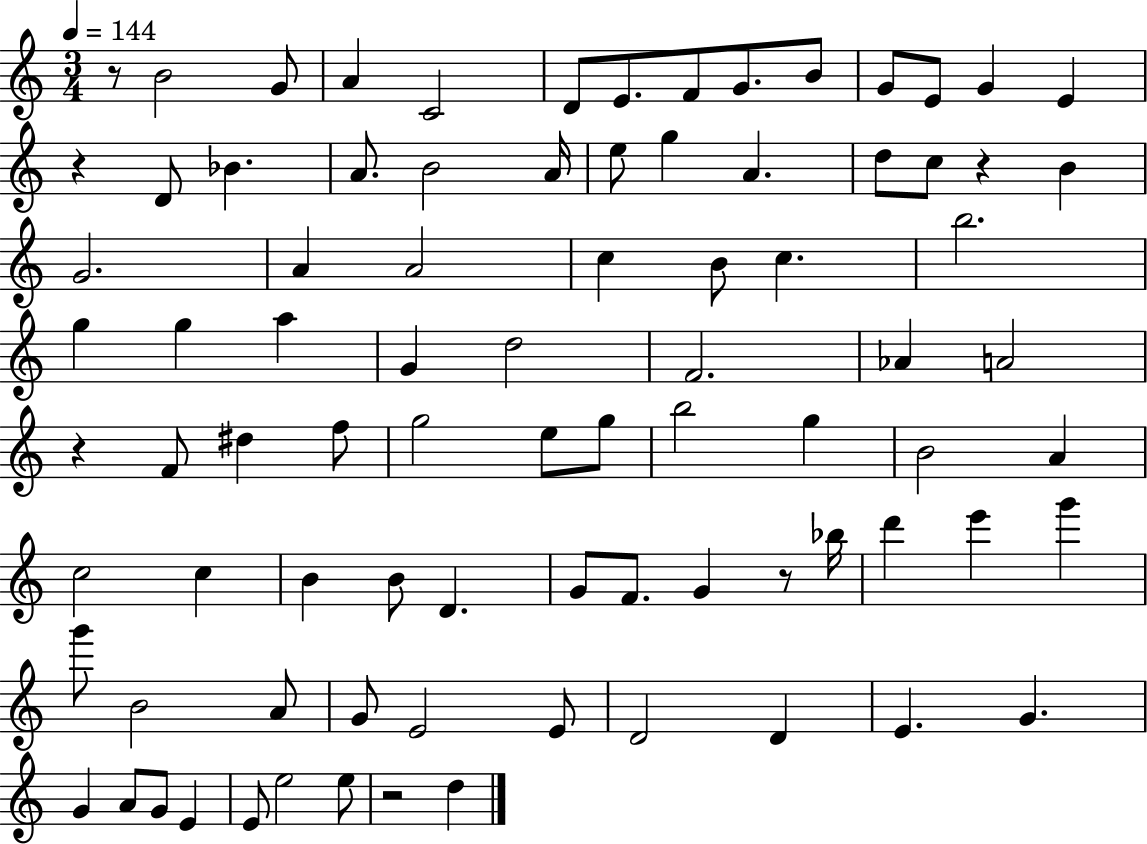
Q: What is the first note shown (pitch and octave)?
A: B4